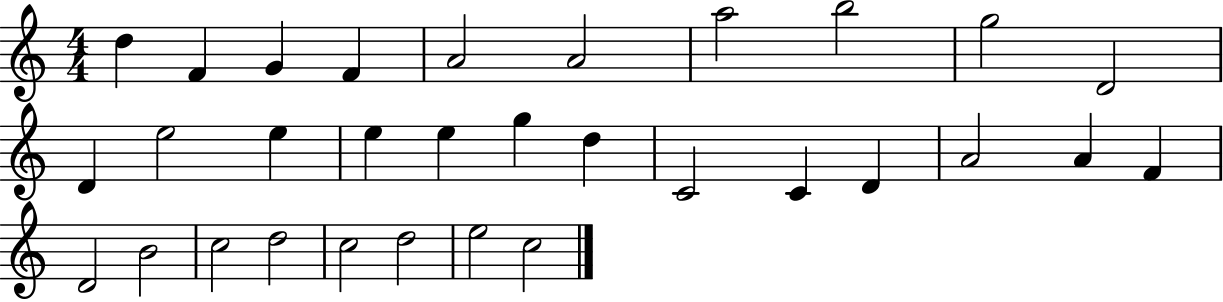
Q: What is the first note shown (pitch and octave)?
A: D5